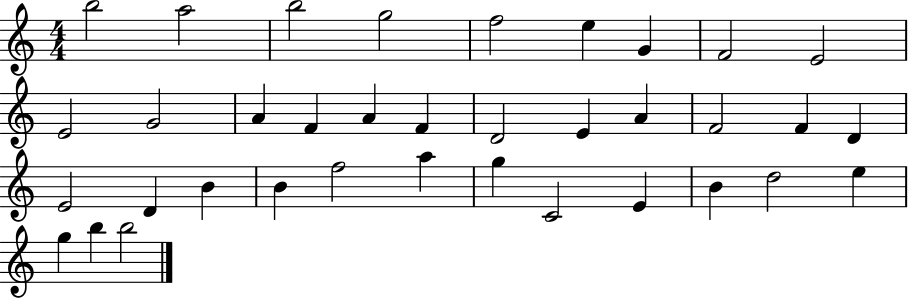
X:1
T:
M:4/4
L:1/8
K:C
b4 a4 | b4 g4 | f4 e2 G2 | F4 E4 |
E4 G4 | A2 F2 A2 F2 | D4 E2 A2 | F4 F2 D2 |
E4 D2 B2 | B2 f4 a2 | g2 C4 E2 | B2 d4 e2 |
g2 b2 b4 |]